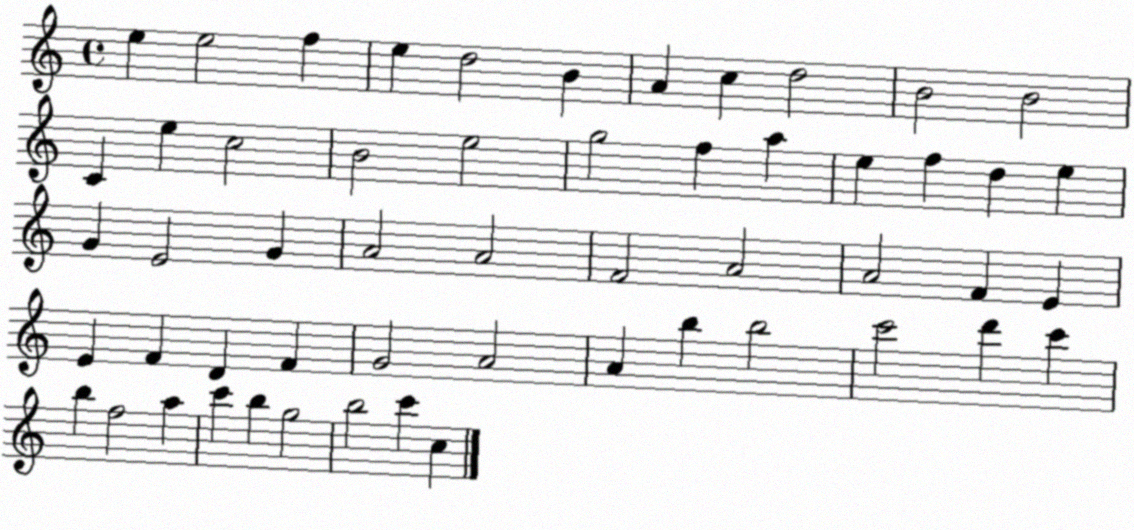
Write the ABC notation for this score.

X:1
T:
M:C
L:1/8
K:C
e2 e4 f2 | e2 d4 B2 | A2 c2 d4 | B4 B4 |
C2 e2 c4 | B4 e4 | g4 f2 a2 | e2 f2 d2 e2 |
G2 E4 G2 | A4 A4 | F4 A4 | A4 F2 E2 |
E2 F2 D2 F2 | G4 A4 | A2 b2 b4 | c'4 d'2 c'2 |
b2 f4 a2 | c'2 b2 g4 | b4 c'2 c2 |]